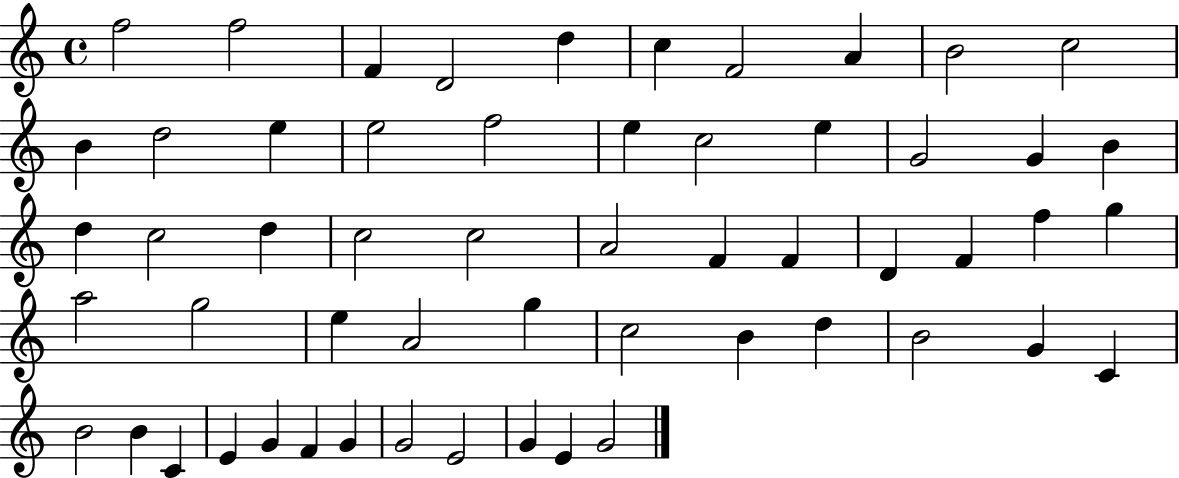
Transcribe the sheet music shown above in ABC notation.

X:1
T:
M:C
L:1/8
K:C
f4 f4 | F2 D4 d2 | c2 F4 A2 | B4 c4 |
B2 d4 e2 | e4 f4 | e2 c4 e2 | G4 G2 B2 |
d2 c4 d2 | c4 c4 | A4 F2 F2 | D2 F2 f2 g2 |
a4 g4 | e2 A4 g2 | c4 B2 d2 | B4 G2 C2 |
B4 B2 C2 | E2 G2 F2 G2 | G4 E4 | G2 E2 G4 |]